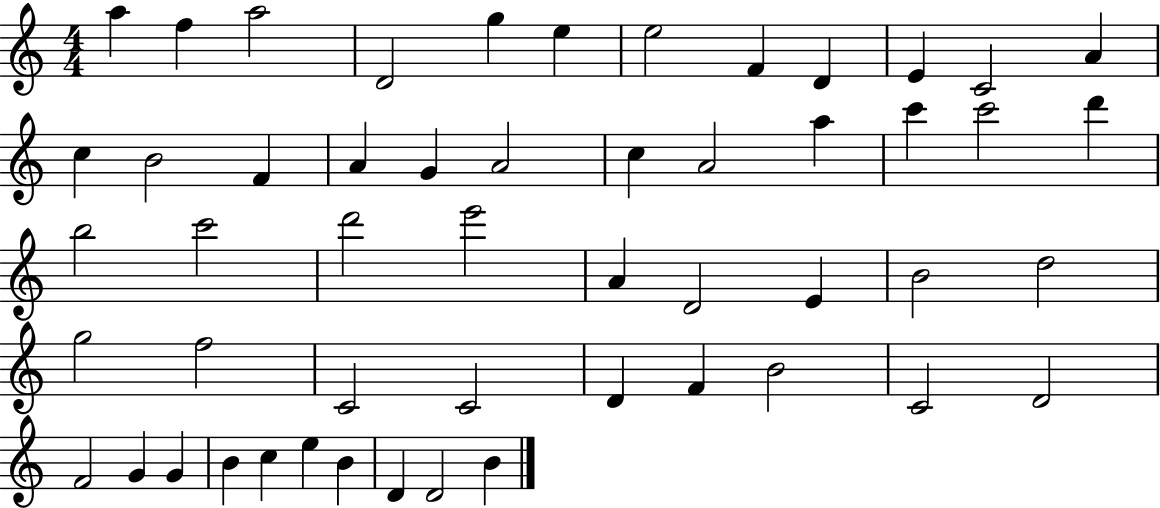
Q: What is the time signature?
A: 4/4